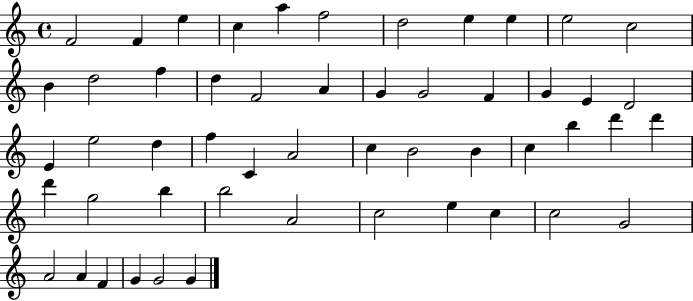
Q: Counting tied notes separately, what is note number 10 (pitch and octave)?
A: E5